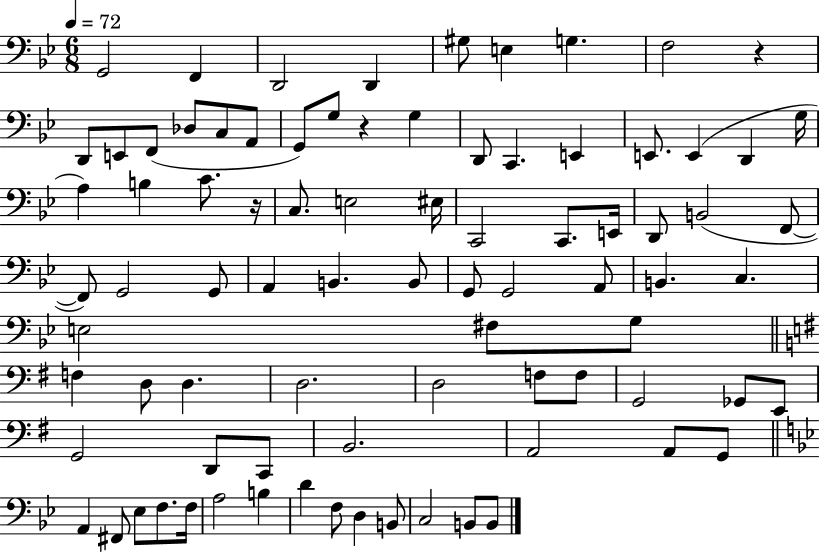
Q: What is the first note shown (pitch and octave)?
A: G2